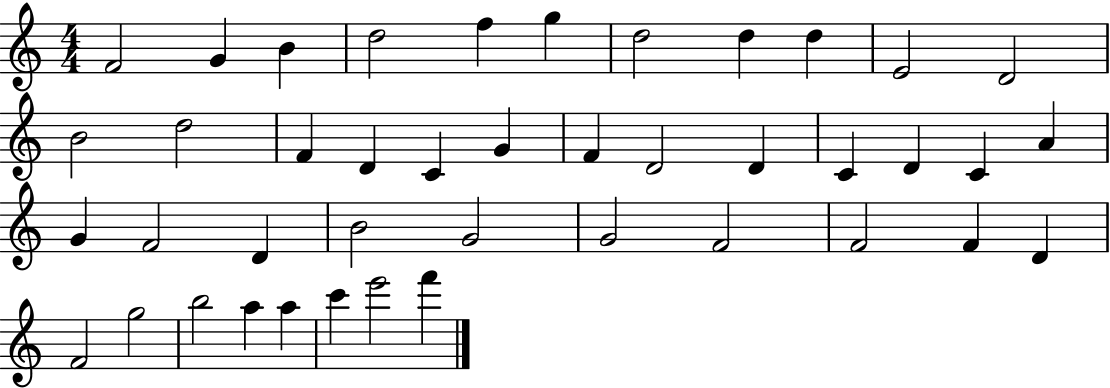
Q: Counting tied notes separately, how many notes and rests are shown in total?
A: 42